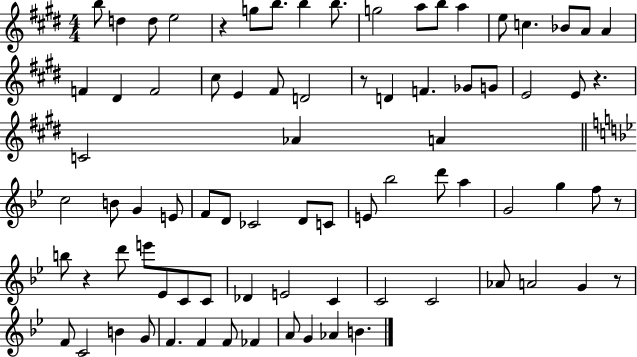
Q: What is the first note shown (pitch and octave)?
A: B5